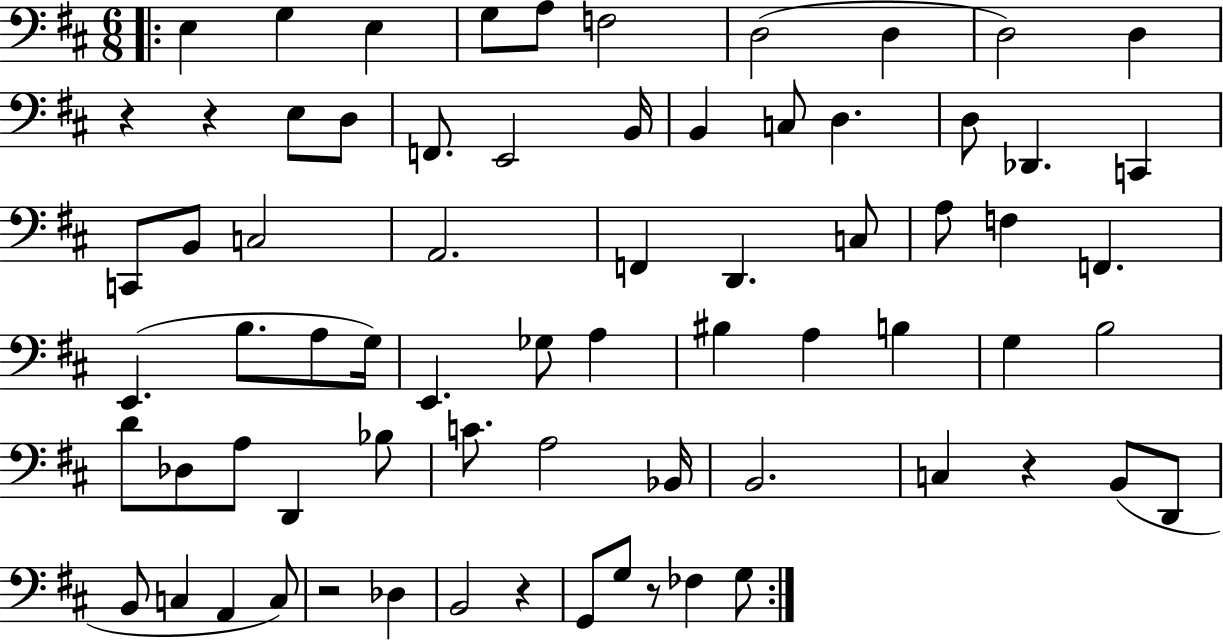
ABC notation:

X:1
T:
M:6/8
L:1/8
K:D clef=bass
|: E,2 G,2 E,2 | G, A, =F,4 | (D,4 D,2 | D,4) D,2 |
z2 z2 E, D, | =F,,3/2 E,,4 B,,/2 | B,,2 =C, D,3 | D, _D,,3 =C,,2 |
=C,, B,, =C,4 | A,,6 | =F,,2 D,,3 =C, | A, =F,2 =F,,3 |
(E,,3 B,3/2 A, G,/2) | E,,3 _G, A,2 | ^B,2 A,2 =B,2 | G,2 B,4 |
D _D, A, =D,,2 _B, | =C3/2 A,4 _B,,/2 | B,,6 | =C,2 z2 (B,, D,, |
B,, =C,2 A,,2 =C,) | z4 _D,2 | B,,4 z2 | G,, G, z _F,2 G, :|